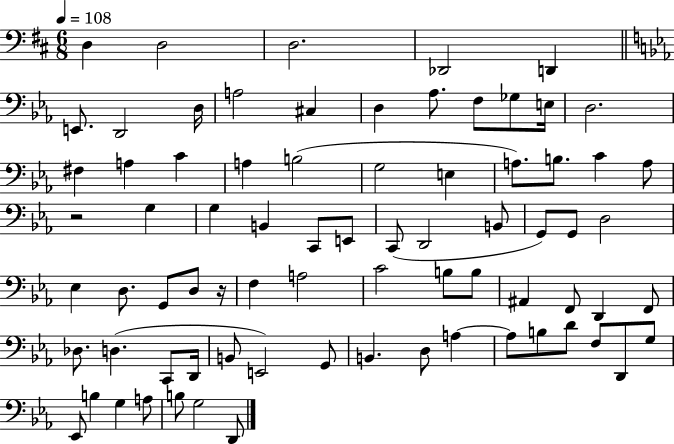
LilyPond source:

{
  \clef bass
  \numericTimeSignature
  \time 6/8
  \key d \major
  \tempo 4 = 108
  d4 d2 | d2. | des,2 d,4 | \bar "||" \break \key ees \major e,8. d,2 d16 | a2 cis4 | d4 aes8. f8 ges8 e16 | d2. | \break fis4 a4 c'4 | a4 b2( | g2 e4 | a8.) b8. c'4 a8 | \break r2 g4 | g4 b,4 c,8 e,8 | c,8( d,2 b,8 | g,8) g,8 d2 | \break ees4 d8. g,8 d8 r16 | f4 a2 | c'2 b8 b8 | ais,4 f,8 d,4 f,8 | \break des8. d4.( c,8 d,16 | b,8 e,2) g,8 | b,4. d8 a4~ | a8 b8 d'8 f8 d,8 g8 | \break ees,8 b4 g4 a8 | b8 g2 d,8 | \bar "|."
}